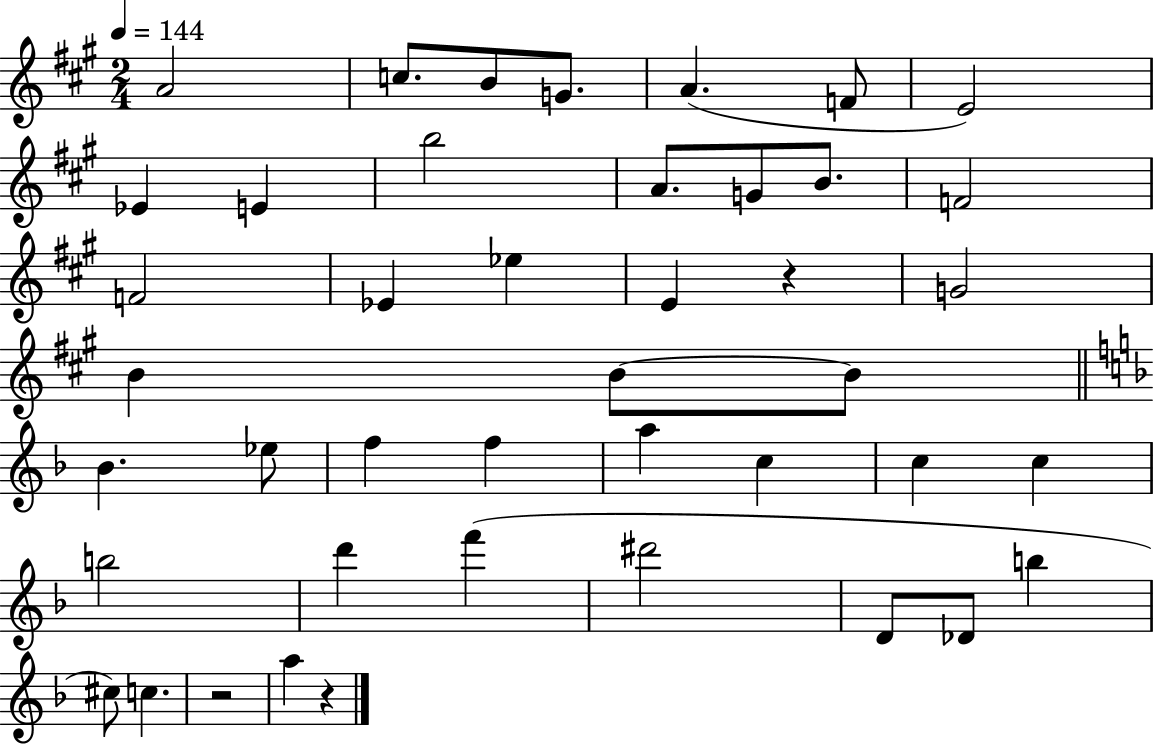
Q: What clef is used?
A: treble